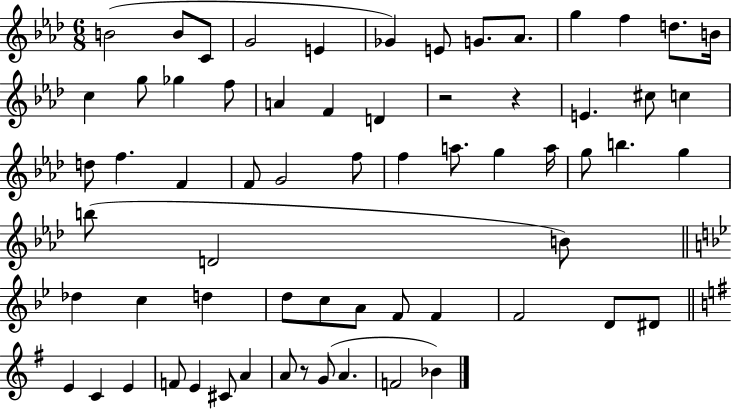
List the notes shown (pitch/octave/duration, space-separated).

B4/h B4/e C4/e G4/h E4/q Gb4/q E4/e G4/e. Ab4/e. G5/q F5/q D5/e. B4/s C5/q G5/e Gb5/q F5/e A4/q F4/q D4/q R/h R/q E4/q. C#5/e C5/q D5/e F5/q. F4/q F4/e G4/h F5/e F5/q A5/e. G5/q A5/s G5/e B5/q. G5/q B5/e D4/h B4/e Db5/q C5/q D5/q D5/e C5/e A4/e F4/e F4/q F4/h D4/e D#4/e E4/q C4/q E4/q F4/e E4/q C#4/e A4/q A4/e R/e G4/e A4/q. F4/h Bb4/q